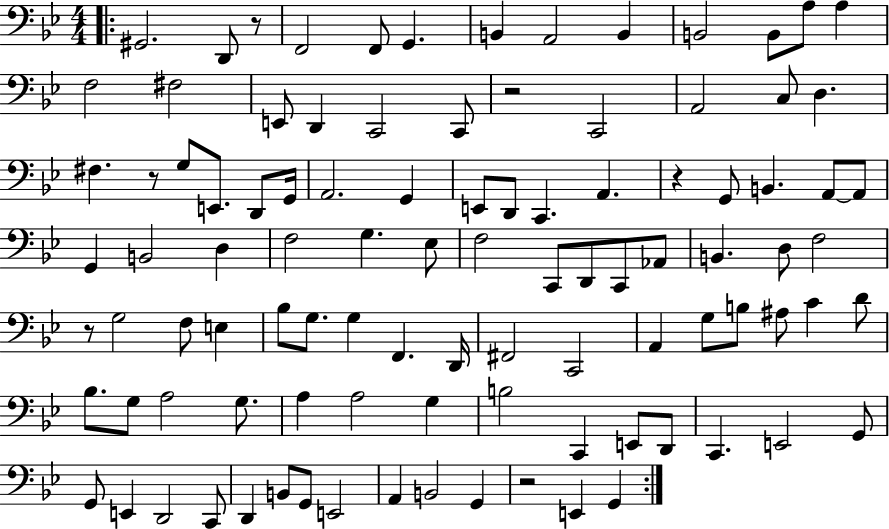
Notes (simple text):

G#2/h. D2/e R/e F2/h F2/e G2/q. B2/q A2/h B2/q B2/h B2/e A3/e A3/q F3/h F#3/h E2/e D2/q C2/h C2/e R/h C2/h A2/h C3/e D3/q. F#3/q. R/e G3/e E2/e. D2/e G2/s A2/h. G2/q E2/e D2/e C2/q. A2/q. R/q G2/e B2/q. A2/e A2/e G2/q B2/h D3/q F3/h G3/q. Eb3/e F3/h C2/e D2/e C2/e Ab2/e B2/q. D3/e F3/h R/e G3/h F3/e E3/q Bb3/e G3/e. G3/q F2/q. D2/s F#2/h C2/h A2/q G3/e B3/e A#3/e C4/q D4/e Bb3/e. G3/e A3/h G3/e. A3/q A3/h G3/q B3/h C2/q E2/e D2/e C2/q. E2/h G2/e G2/e E2/q D2/h C2/e D2/q B2/e G2/e E2/h A2/q B2/h G2/q R/h E2/q G2/q